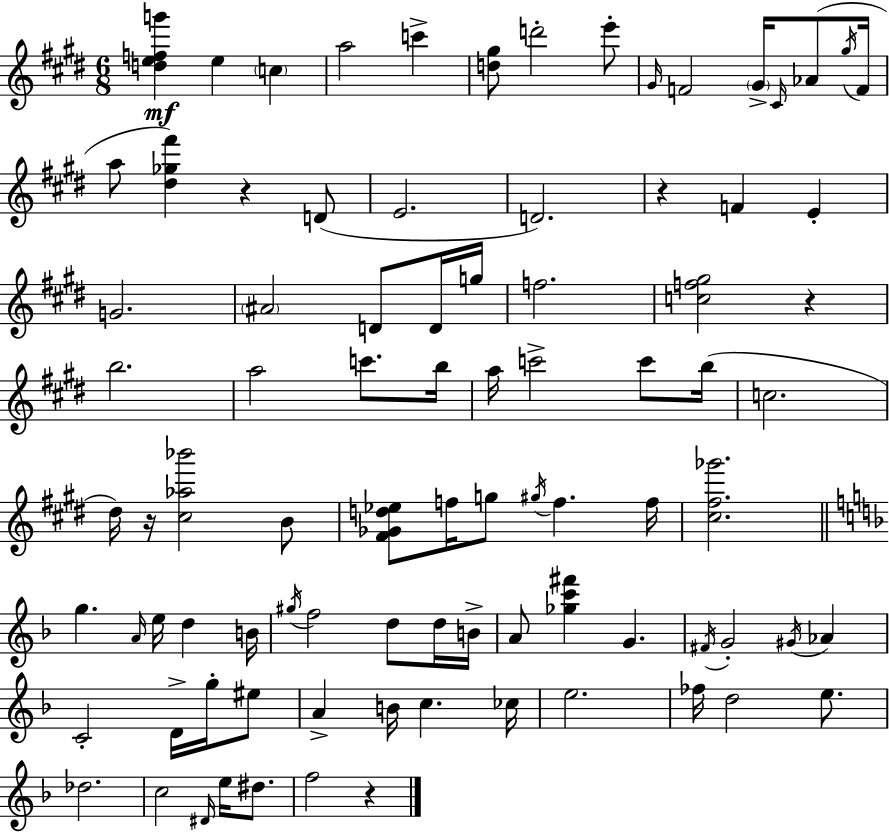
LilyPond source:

{
  \clef treble
  \numericTimeSignature
  \time 6/8
  \key e \major
  <d'' e'' f'' g'''>4\mf e''4 \parenthesize c''4 | a''2 c'''4-> | <d'' gis''>8 d'''2-. e'''8-. | \grace { gis'16 } f'2 \parenthesize gis'16-> \grace { cis'16 }( aes'8 \acciaccatura { gis''16 } f'16 | \break a''8 <dis'' ges'' fis'''>4) r4 d'8( | e'2. | d'2.) | r4 f'4 e'4-. | \break g'2. | \parenthesize ais'2 d'8 d'16 g''16 | f''2. | <c'' f'' gis''>2 r4 | \break b''2. | a''2 c'''8. b''16 | a''16 c'''2-> c'''8 b''16( | c''2. | \break dis''16) r16 <cis'' aes'' bes'''>2 b'8 | <fis' ges' d'' ees''>8 f''16 g''8 \acciaccatura { gis''16 } f''4. f''16 | <cis'' fis'' ges'''>2. | \bar "||" \break \key d \minor g''4. \grace { a'16 } e''16 d''4 b'16 | \acciaccatura { gis''16 } f''2 d''8 d''16 b'16-> | a'8 <ges'' c''' fis'''>4 g'4. | \acciaccatura { fis'16 } g'2-. \acciaccatura { gis'16 } aes'4 | \break c'2-. d'16-> g''16-. eis''8 | a'4-> b'16 c''4. ces''16 | e''2. | fes''16 d''2 e''8. | \break des''2. | c''2 \grace { dis'16 } e''16 dis''8. | f''2 r4 | \bar "|."
}